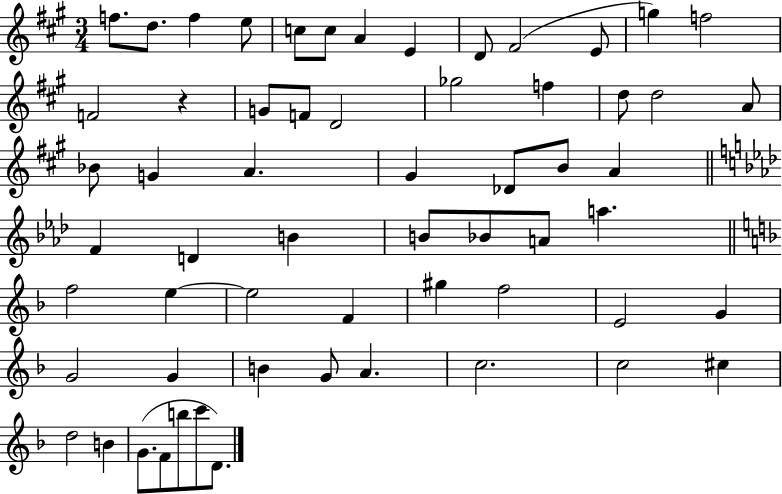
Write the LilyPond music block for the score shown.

{
  \clef treble
  \numericTimeSignature
  \time 3/4
  \key a \major
  f''8. d''8. f''4 e''8 | c''8 c''8 a'4 e'4 | d'8 fis'2( e'8 | g''4) f''2 | \break f'2 r4 | g'8 f'8 d'2 | ges''2 f''4 | d''8 d''2 a'8 | \break bes'8 g'4 a'4. | gis'4 des'8 b'8 a'4 | \bar "||" \break \key aes \major f'4 d'4 b'4 | b'8 bes'8 a'8 a''4. | \bar "||" \break \key d \minor f''2 e''4~ | e''2 f'4 | gis''4 f''2 | e'2 g'4 | \break g'2 g'4 | b'4 g'8 a'4. | c''2. | c''2 cis''4 | \break d''2 b'4 | g'8.( f'8 b''8 c'''8 d'8.) | \bar "|."
}